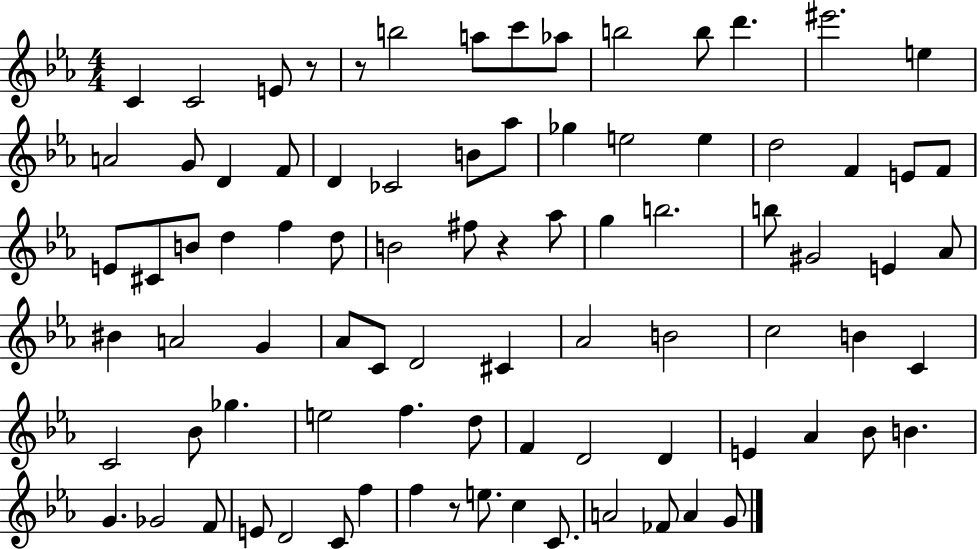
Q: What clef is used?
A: treble